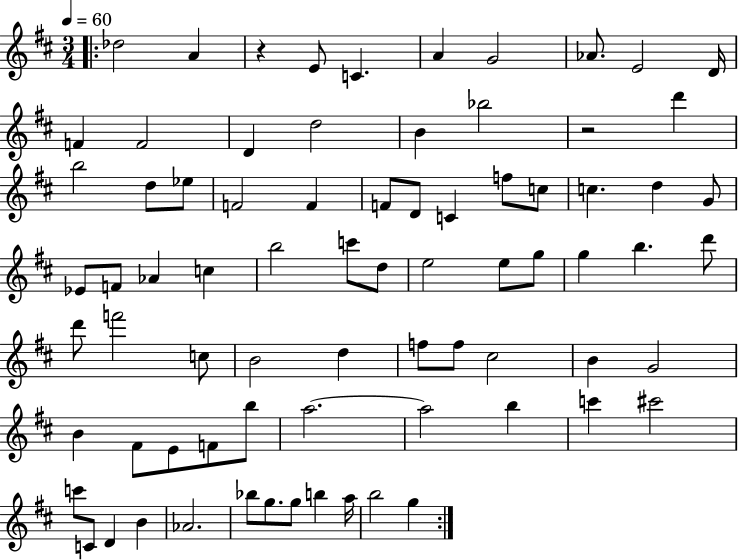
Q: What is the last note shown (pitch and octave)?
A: G5